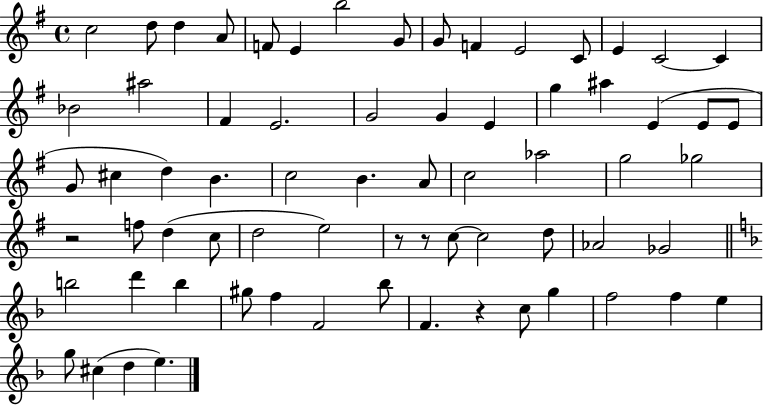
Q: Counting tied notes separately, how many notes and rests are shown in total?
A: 69